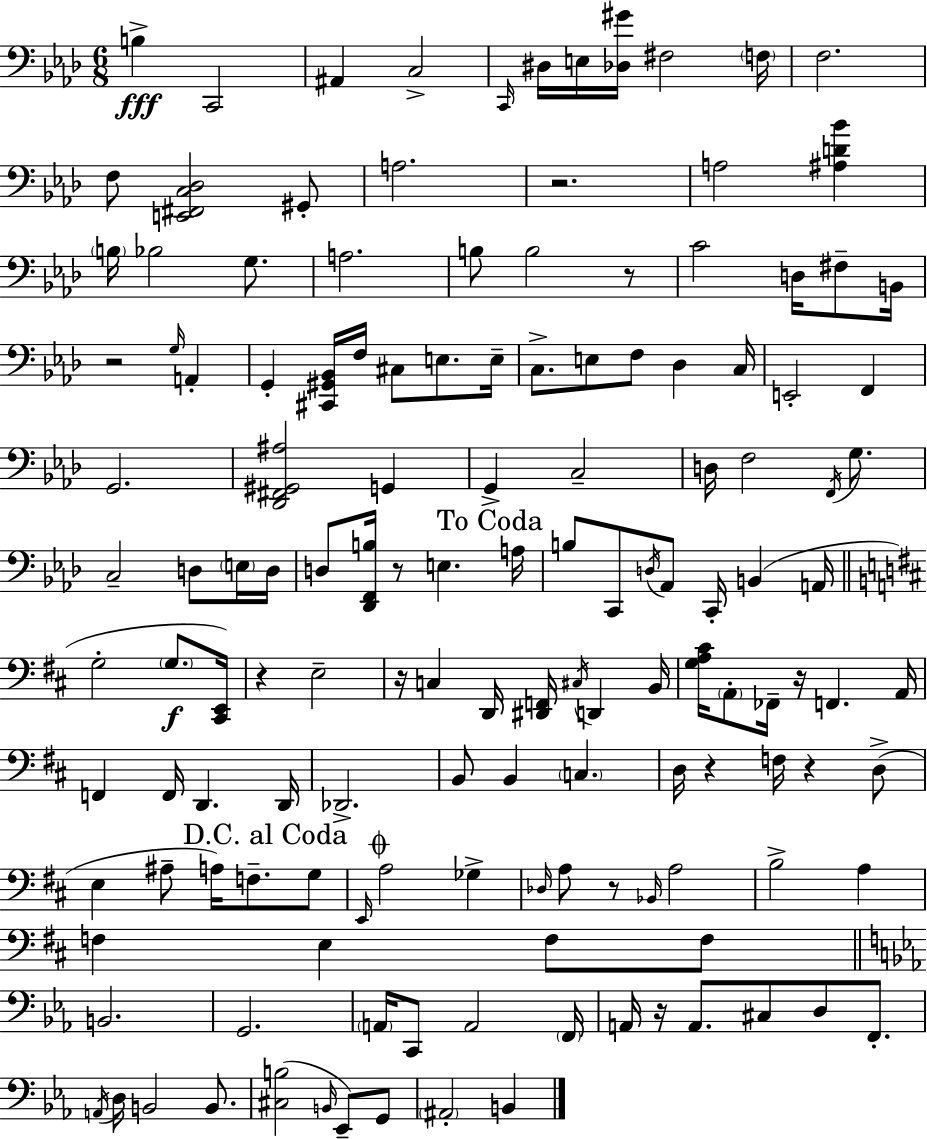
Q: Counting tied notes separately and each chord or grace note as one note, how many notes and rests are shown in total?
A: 142